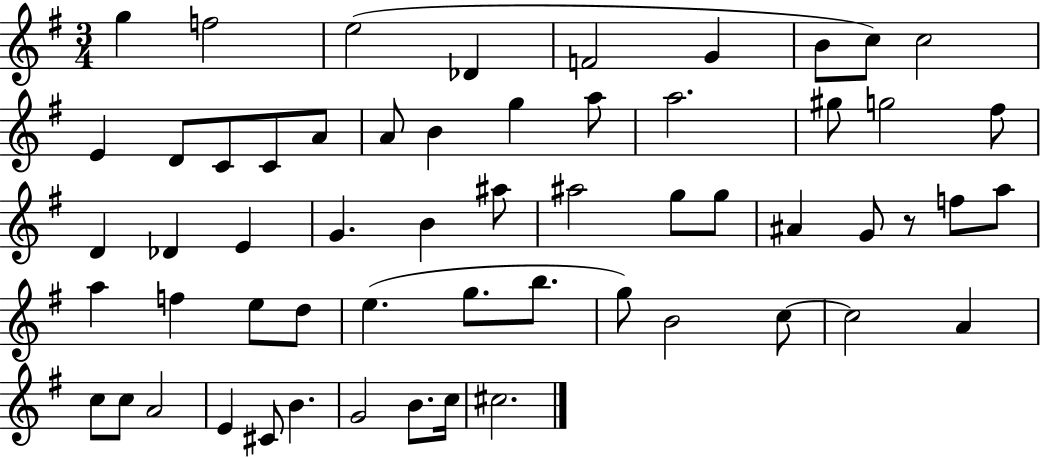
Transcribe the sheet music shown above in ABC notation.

X:1
T:
M:3/4
L:1/8
K:G
g2 =f4 | (e4 _D2 | =F4 G2 | B c) c4 |
E2 D C C A | A B2 g2 a | a6 | ^g =g4 f |
D2 _D2 E2 | G3 B2 ^a | ^a4 g g | ^A2 G z =f =a |
a2 =f2 e d | (e3 g3/2 b3/2 | g) B4 c- | c4 A2 |
c c A4 | E2 ^C B3 | G4 B3/2 c/2 | ^c6 |]